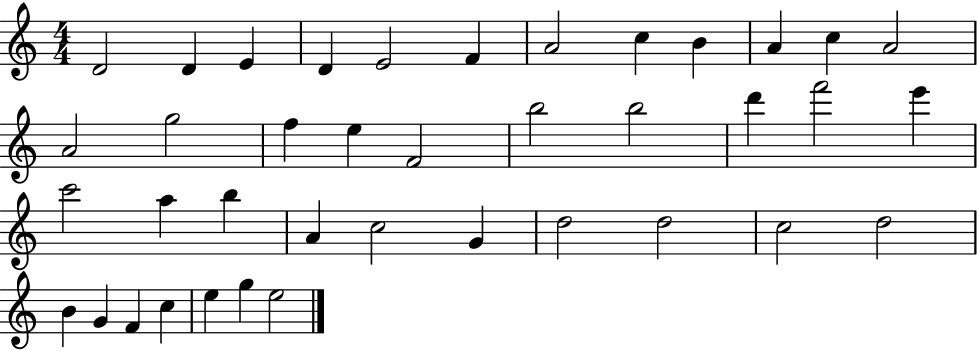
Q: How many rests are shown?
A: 0